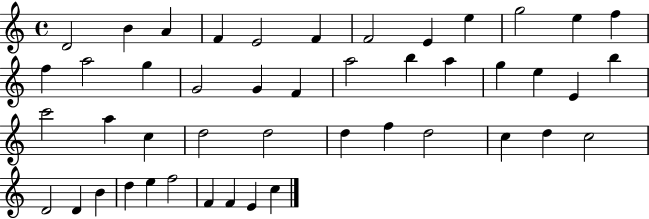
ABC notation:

X:1
T:
M:C
L:1/8
K:C
D4 B2 A2 | F2 E4 F2 | F4 E2 e2 | g4 e2 f2 |
f2 a4 g2 | G4 G2 F2 | a4 b2 a2 | g2 e2 E2 b2 |
c'4 a2 c2 | d4 d4 | d2 f2 d4 | c2 d2 c4 |
D4 D2 B2 | d2 e2 f4 | F2 F2 E2 c2 |]